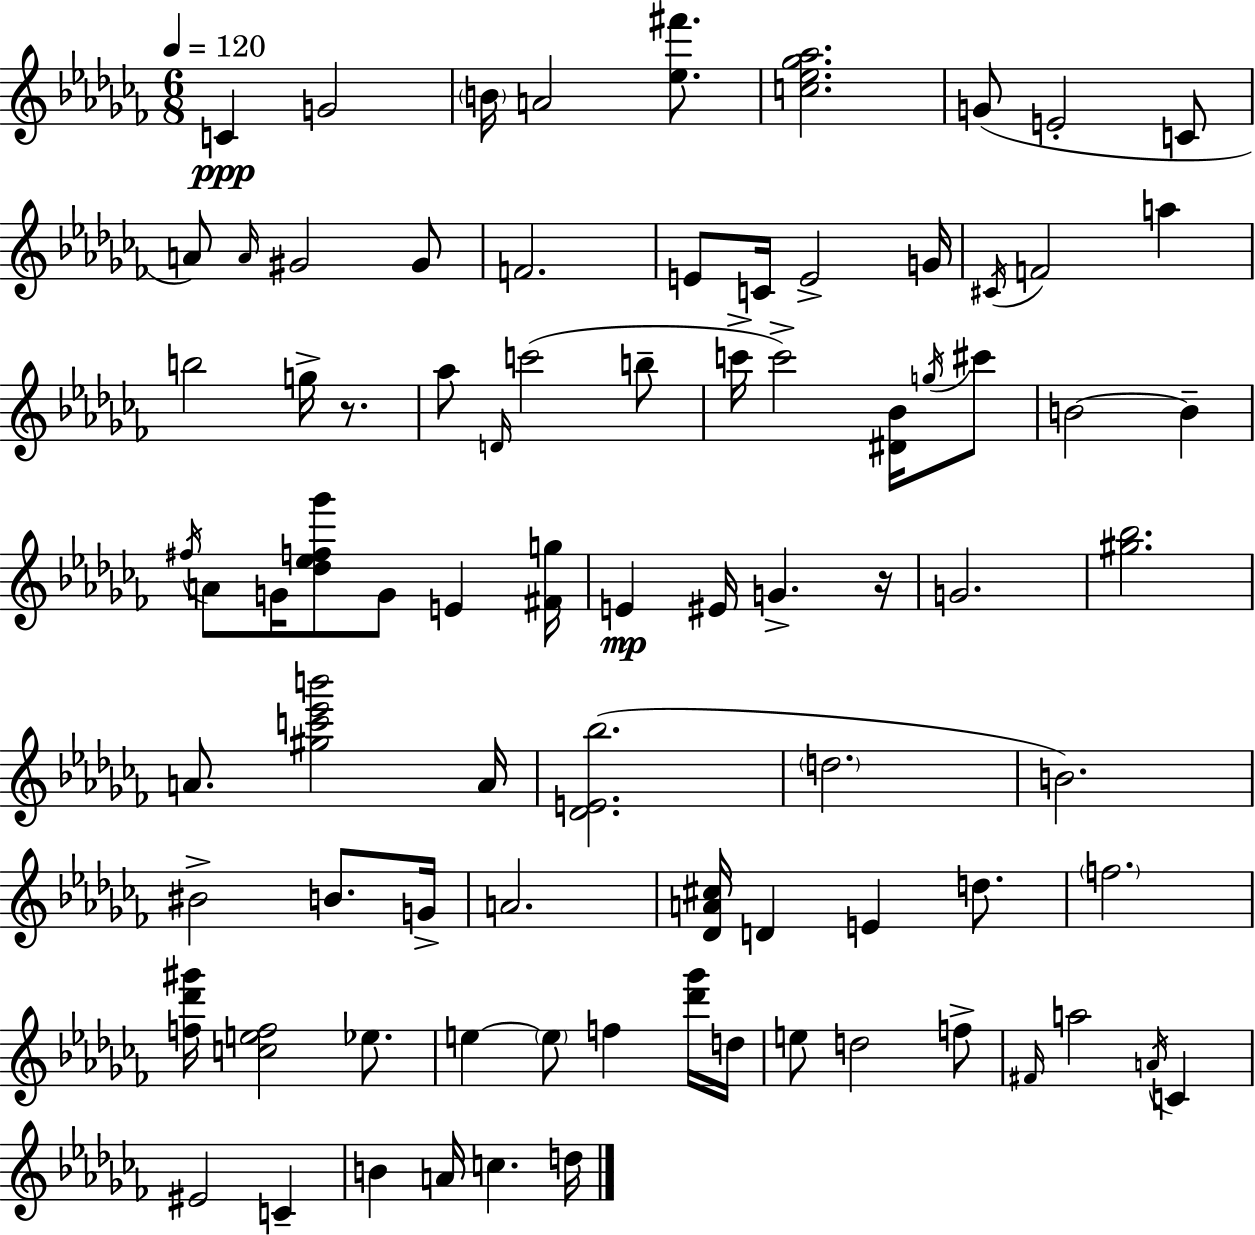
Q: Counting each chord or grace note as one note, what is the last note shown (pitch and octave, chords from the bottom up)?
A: D5